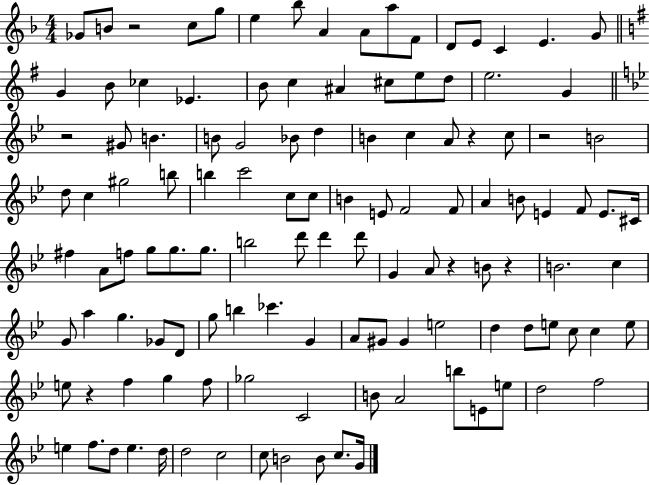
X:1
T:
M:4/4
L:1/8
K:F
_G =B z4 c =g | e2 b A2 A a F | D E C2 E3 G ||
K:G
G2 B _c2 _E3 | B c2 ^A2 ^c e d | e6 G2 ||
K:Gm
z4 ^G =B3 | =B G4 _B d2 | =B2 c2 A z2 c | z4 =B4 |
d c2 ^g4 =b | =b2 c'4 c c | =B2 =E F4 F | A2 =B =E2 F =E3/2 ^C/2 |
^f2 A =f g g3/2 g3/2 | =b4 d' d'2 d' | G2 A z2 =B z2 | =B6 c2 |
G a2 g3 _G D | g =b2 _c'3 G2 | A ^G ^G2 =e4 | d2 d =e c c2 =e |
=e z2 f2 g2 f | _g4 C4 | =B A4 =b =E =e | d4 f4 |
=e2 f3/2 d =e3 d/2 | d4 c4 | c =B4 =B c3/2 G/2 |]